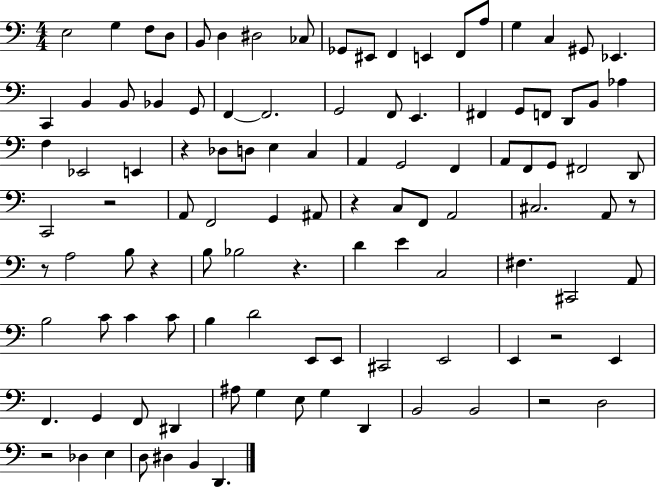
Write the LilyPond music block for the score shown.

{
  \clef bass
  \numericTimeSignature
  \time 4/4
  \key c \major
  e2 g4 f8 d8 | b,8 d4 dis2 ces8 | ges,8 eis,8 f,4 e,4 f,8 a8 | g4 c4 gis,8 ees,4. | \break c,4 b,4 b,8 bes,4 g,8 | f,4~ f,2. | g,2 f,8 e,4. | fis,4 g,8 f,8 d,8 b,8 aes4 | \break f4 ees,2 e,4 | r4 des8 d8 e4 c4 | a,4 g,2 f,4 | a,8 f,8 g,8 fis,2 d,8 | \break c,2 r2 | a,8 f,2 g,4 ais,8 | r4 c8 f,8 a,2 | cis2. a,8 r8 | \break r8 a2 b8 r4 | b8 bes2 r4. | d'4 e'4 c2 | fis4. cis,2 a,8 | \break b2 c'8 c'4 c'8 | b4 d'2 e,8 e,8 | cis,2 e,2 | e,4 r2 e,4 | \break f,4. g,4 f,8 dis,4 | ais8 g4 e8 g4 d,4 | b,2 b,2 | r2 d2 | \break r2 des4 e4 | d8 dis4 b,4 d,4. | \bar "|."
}